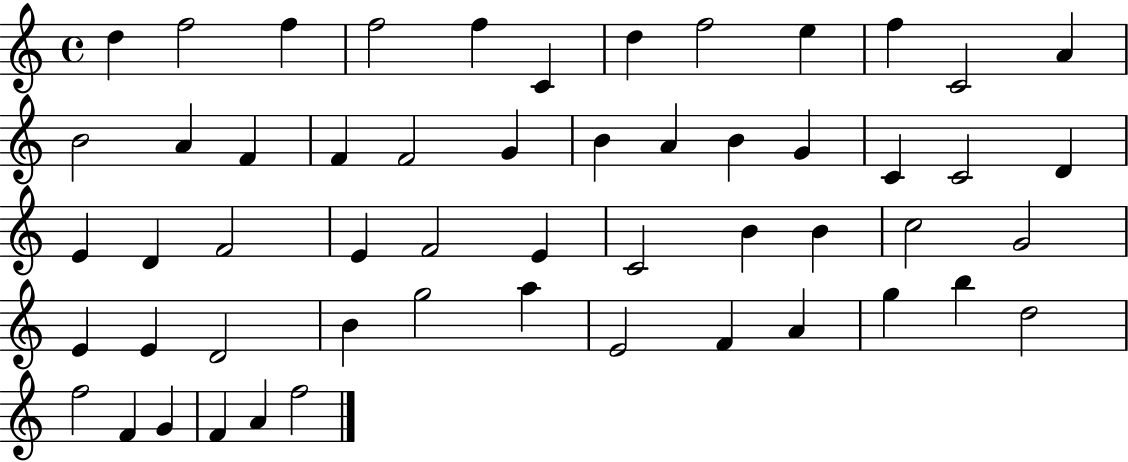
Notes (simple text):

D5/q F5/h F5/q F5/h F5/q C4/q D5/q F5/h E5/q F5/q C4/h A4/q B4/h A4/q F4/q F4/q F4/h G4/q B4/q A4/q B4/q G4/q C4/q C4/h D4/q E4/q D4/q F4/h E4/q F4/h E4/q C4/h B4/q B4/q C5/h G4/h E4/q E4/q D4/h B4/q G5/h A5/q E4/h F4/q A4/q G5/q B5/q D5/h F5/h F4/q G4/q F4/q A4/q F5/h